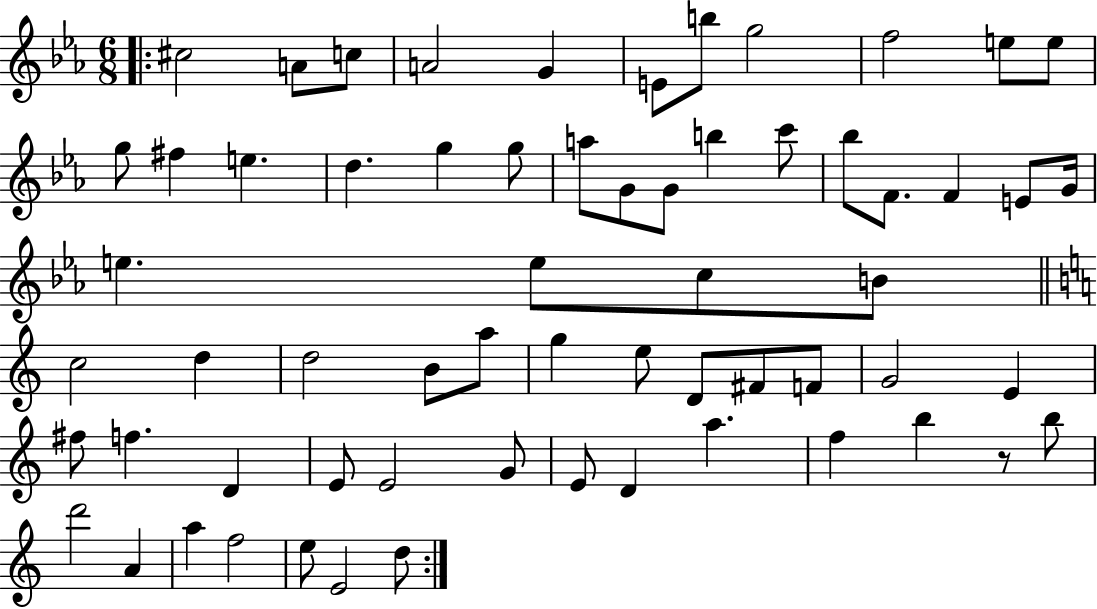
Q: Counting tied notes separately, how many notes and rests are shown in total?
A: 63